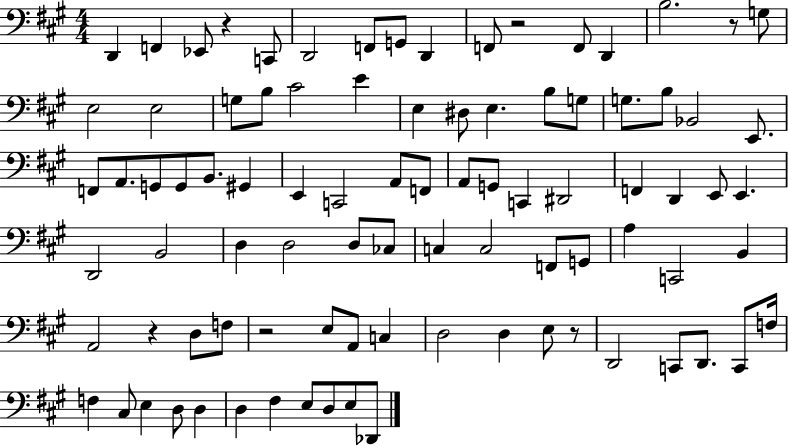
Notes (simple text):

D2/q F2/q Eb2/e R/q C2/e D2/h F2/e G2/e D2/q F2/e R/h F2/e D2/q B3/h. R/e G3/e E3/h E3/h G3/e B3/e C#4/h E4/q E3/q D#3/e E3/q. B3/e G3/e G3/e. B3/e Bb2/h E2/e. F2/e A2/e. G2/e G2/e B2/e. G#2/q E2/q C2/h A2/e F2/e A2/e G2/e C2/q D#2/h F2/q D2/q E2/e E2/q. D2/h B2/h D3/q D3/h D3/e Cb3/e C3/q C3/h F2/e G2/e A3/q C2/h B2/q A2/h R/q D3/e F3/e R/h E3/e A2/e C3/q D3/h D3/q E3/e R/e D2/h C2/e D2/e. C2/e F3/s F3/q C#3/e E3/q D3/e D3/q D3/q F#3/q E3/e D3/e E3/e Db2/e